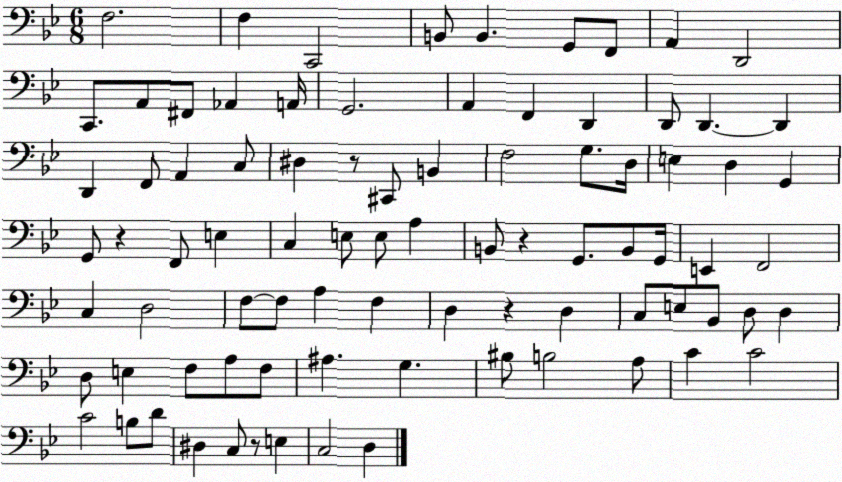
X:1
T:
M:6/8
L:1/8
K:Bb clef=bass
F,6 | F,2 C,,4 | =B,, =B,,3 G,, F,, | A,,2 D,,4 |
C,,3/2 A,, ^F,, _A,,2 =A,,/2 | G,,6 | A,,2 F,,2 D,,2 | D,, D,,3- D,,2 |
D,,2 F,, A,,2 C, | ^D,2 z ^C,, =B,,2 | F,4 G,3/2 D,/2 | =E,2 D,2 G,,2 |
G,, z2 F,, =E,2 | C,2 =E, =E, A,2 | =B,, z2 G,,3/2 =B,, G,,/2 | =E,,2 F,,4 |
C,2 D,4 | F,- F, A,2 F,2 | D,2 z2 D,2 | C, =E, B,, D, D,2 |
D, =E,2 F, A, F, | ^A,3 G,3 | ^B, =B,4 A, | C2 C4 |
C4 =B, D | ^D,2 C, z =E,2 | C,4 D,2 |]